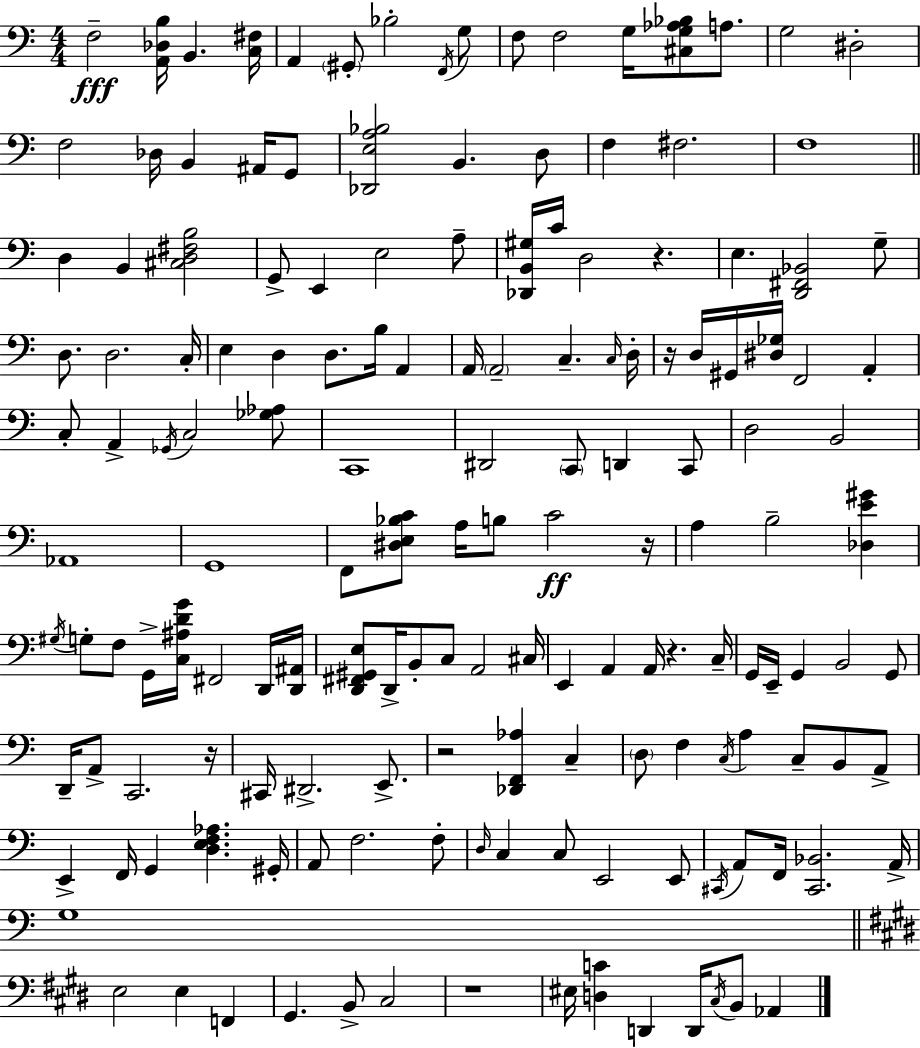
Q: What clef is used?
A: bass